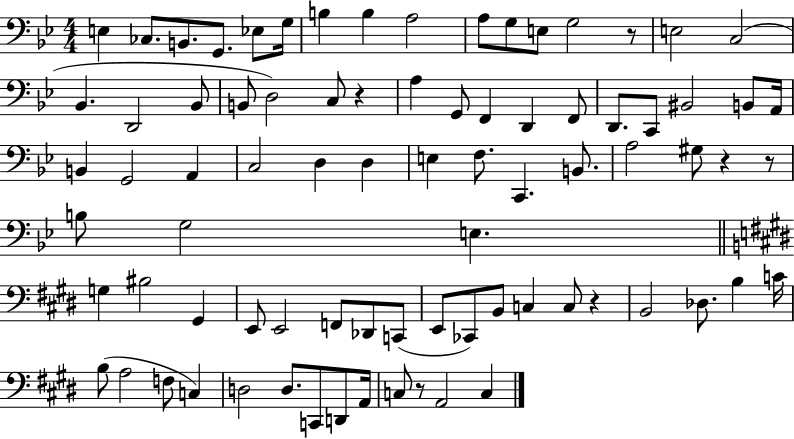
X:1
T:
M:4/4
L:1/8
K:Bb clef=bass
=E,2 _C,3/2 =B,,3/2 G,,3/2 _E, G,/2 | =B,2 =B,2 A,4 | A, G, =E, G,4 z | =E,4 (C,4 |
B,,3 D,,4 B,, | =B,, D,4) C, z2 | A,2 G,, F,,2 D,,2 F,, | D,,3/2 C,, ^B,,4 =B,, A,,/2 |
=B,,2 G,,4 A,,2 | C,4 D,2 D,2 | =E,2 F,3/2 C,,3 =B,,3/2 | A,4 ^G, z2 z |
=B, G,4 =E,3 ||
K:E clef=bass
=G,2 ^B,4 ^G,,2 | E,, E,,4 =F,, _D,, (=C,, | E,, _C,,) B,, =C,2 =C, z2 | B,,4 _D,3/2 B,2 =C/2 |
(B, A,4 =F, =C,2) | =D,4 =D,3/2 =C,, =D,, A,,/2 | =C, z A,,4 =C,2 |]